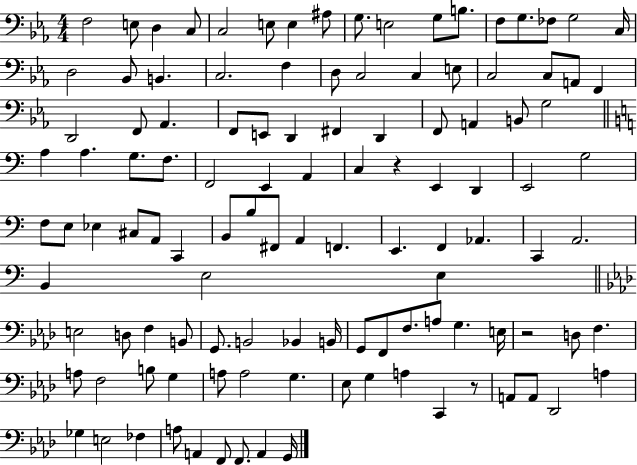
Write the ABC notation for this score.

X:1
T:
M:4/4
L:1/8
K:Eb clef=bass
F,4 =E, D,2 C, | C,4 =E, =E,2 ^A, | G,3/2 =E,4 G, =B,3/2 | F, G,3/2 _F, G,4 C,/2 |
D,4 B,, =B,,3 | C,6 F,2 | D, C,4 C,2 =E, | C,4 C, =A,, F,,2 |
D,,4 F,, A,,3 | F,, =E,, D,,2 ^F,,2 D,,2 | F,, =A,,2 =B,, G,4 ||
K:C clef=bass
A,2 A,3 G,3/2 F,3/2 | F,,4 E,,2 A,,2 | C,2 z2 E,,2 D,,2 | E,,4 G,4 |
F, E, _E,2 ^C, A,, =C,,2 | B,, B, ^F,, A,,2 =F,,3 | E,,3 F,,2 _A,,3 | C,,2 A,,6 |
B,,2 E,4 E,2 ||
K:Ab clef=bass
=E,4 =D, F,2 =B,, | G,,3/2 =B,,4 _B,,2 =B,,/2 | G,, F,, F,3/2 =A, G,3 =E,/2 | z4 =D, F,3 |
=A, F,4 =B, G,2 | =A, =A,4 G,3 | E, G,2 =A,2 C,,2 z | =A,, =A,, D,,4 =A,2 |
_G,2 =E,4 _F,2 | =A, =A,,2 F,, F,,3/2 =A,,2 G,,/2 |]